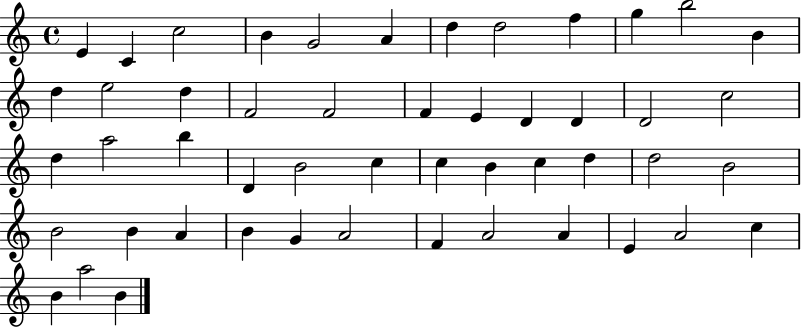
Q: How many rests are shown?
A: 0